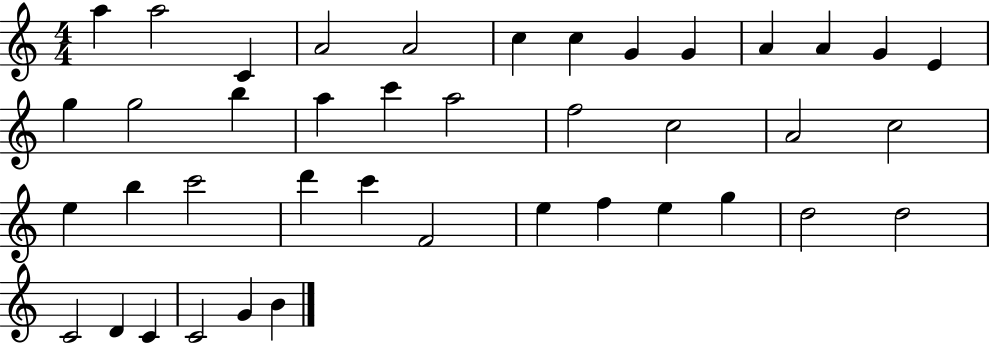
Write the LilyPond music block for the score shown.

{
  \clef treble
  \numericTimeSignature
  \time 4/4
  \key c \major
  a''4 a''2 c'4 | a'2 a'2 | c''4 c''4 g'4 g'4 | a'4 a'4 g'4 e'4 | \break g''4 g''2 b''4 | a''4 c'''4 a''2 | f''2 c''2 | a'2 c''2 | \break e''4 b''4 c'''2 | d'''4 c'''4 f'2 | e''4 f''4 e''4 g''4 | d''2 d''2 | \break c'2 d'4 c'4 | c'2 g'4 b'4 | \bar "|."
}